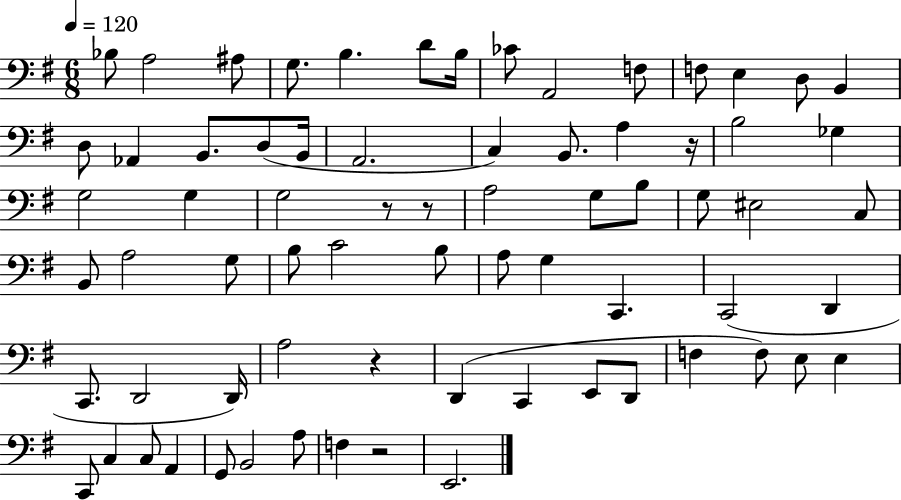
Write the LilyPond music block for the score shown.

{
  \clef bass
  \numericTimeSignature
  \time 6/8
  \key g \major
  \tempo 4 = 120
  bes8 a2 ais8 | g8. b4. d'8 b16 | ces'8 a,2 f8 | f8 e4 d8 b,4 | \break d8 aes,4 b,8. d8( b,16 | a,2. | c4) b,8. a4 r16 | b2 ges4 | \break g2 g4 | g2 r8 r8 | a2 g8 b8 | g8 eis2 c8 | \break b,8 a2 g8 | b8 c'2 b8 | a8 g4 c,4. | c,2( d,4 | \break c,8. d,2 d,16) | a2 r4 | d,4( c,4 e,8 d,8 | f4 f8) e8 e4 | \break c,8 c4 c8 a,4 | g,8 b,2 a8 | f4 r2 | e,2. | \break \bar "|."
}